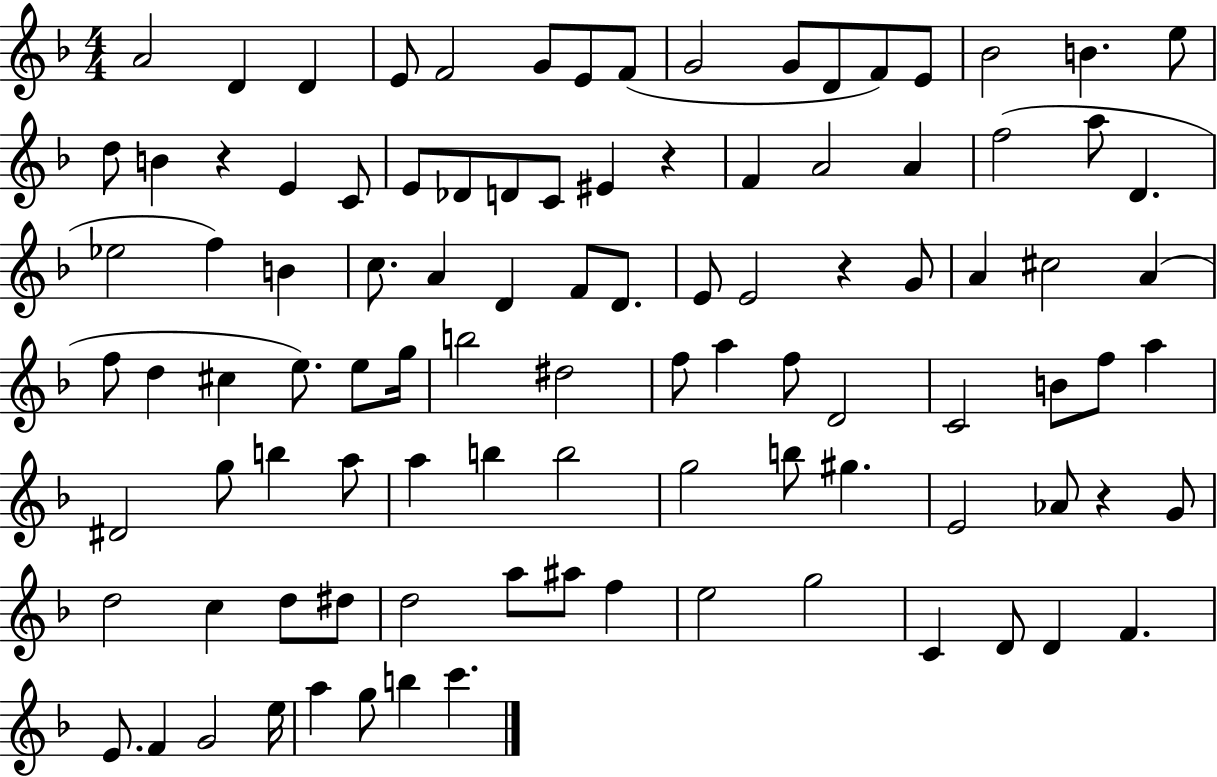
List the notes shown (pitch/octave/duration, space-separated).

A4/h D4/q D4/q E4/e F4/h G4/e E4/e F4/e G4/h G4/e D4/e F4/e E4/e Bb4/h B4/q. E5/e D5/e B4/q R/q E4/q C4/e E4/e Db4/e D4/e C4/e E#4/q R/q F4/q A4/h A4/q F5/h A5/e D4/q. Eb5/h F5/q B4/q C5/e. A4/q D4/q F4/e D4/e. E4/e E4/h R/q G4/e A4/q C#5/h A4/q F5/e D5/q C#5/q E5/e. E5/e G5/s B5/h D#5/h F5/e A5/q F5/e D4/h C4/h B4/e F5/e A5/q D#4/h G5/e B5/q A5/e A5/q B5/q B5/h G5/h B5/e G#5/q. E4/h Ab4/e R/q G4/e D5/h C5/q D5/e D#5/e D5/h A5/e A#5/e F5/q E5/h G5/h C4/q D4/e D4/q F4/q. E4/e. F4/q G4/h E5/s A5/q G5/e B5/q C6/q.